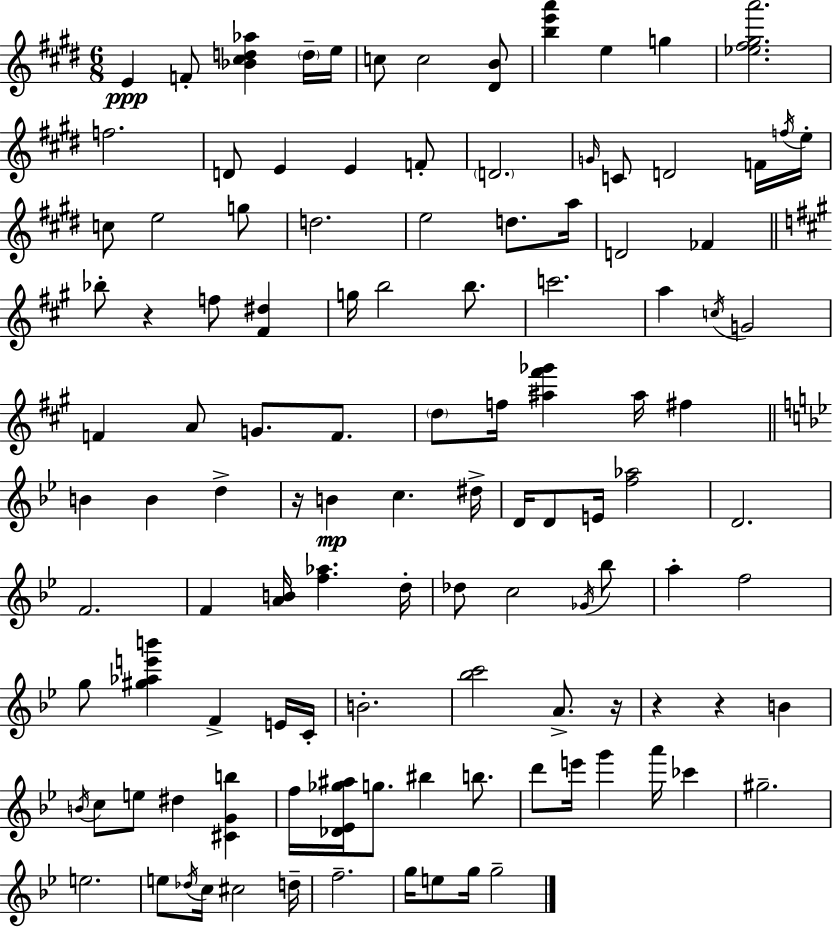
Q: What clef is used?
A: treble